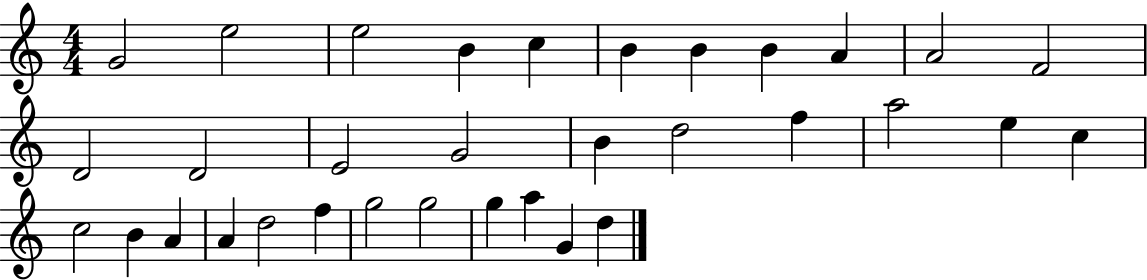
X:1
T:
M:4/4
L:1/8
K:C
G4 e4 | e4 B2 c2 | B2 B2 B2 A2 | A4 F4 |
D4 D4 | E4 G4 | B2 d4 f2 | a4 e2 c2 |
c4 B2 A2 | A2 d4 f2 | g4 g4 | g2 a2 G2 d2 |]